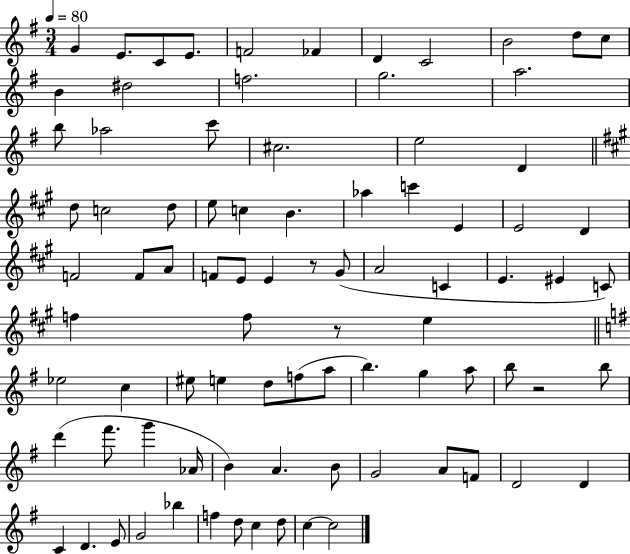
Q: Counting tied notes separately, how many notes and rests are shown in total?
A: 86